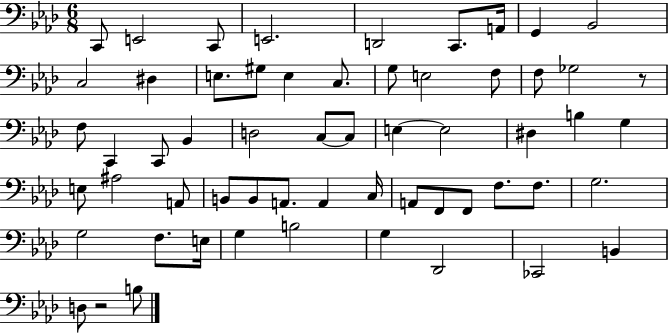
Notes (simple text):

C2/e E2/h C2/e E2/h. D2/h C2/e. A2/s G2/q Bb2/h C3/h D#3/q E3/e. G#3/e E3/q C3/e. G3/e E3/h F3/e F3/e Gb3/h R/e F3/e C2/q C2/e Bb2/q D3/h C3/e C3/e E3/q E3/h D#3/q B3/q G3/q E3/e A#3/h A2/e B2/e B2/e A2/e. A2/q C3/s A2/e F2/e F2/e F3/e. F3/e. G3/h. G3/h F3/e. E3/s G3/q B3/h G3/q Db2/h Cb2/h B2/q D3/e R/h B3/e